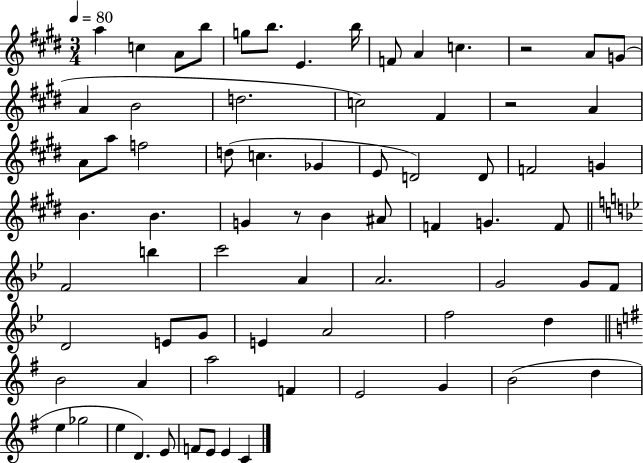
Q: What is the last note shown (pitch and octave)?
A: C4